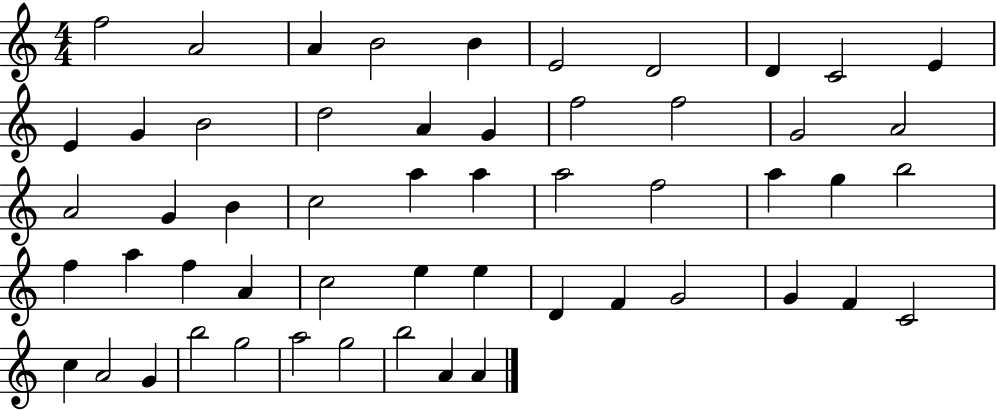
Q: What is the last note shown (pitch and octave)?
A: A4